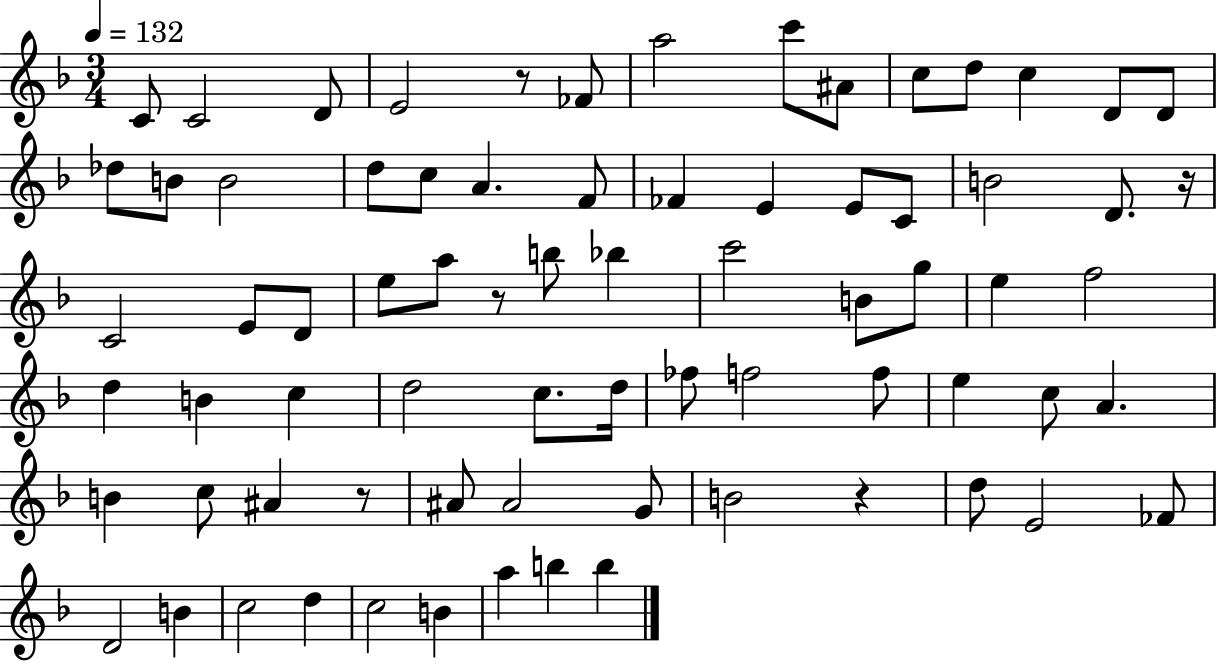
C4/e C4/h D4/e E4/h R/e Fb4/e A5/h C6/e A#4/e C5/e D5/e C5/q D4/e D4/e Db5/e B4/e B4/h D5/e C5/e A4/q. F4/e Fb4/q E4/q E4/e C4/e B4/h D4/e. R/s C4/h E4/e D4/e E5/e A5/e R/e B5/e Bb5/q C6/h B4/e G5/e E5/q F5/h D5/q B4/q C5/q D5/h C5/e. D5/s Fb5/e F5/h F5/e E5/q C5/e A4/q. B4/q C5/e A#4/q R/e A#4/e A#4/h G4/e B4/h R/q D5/e E4/h Fb4/e D4/h B4/q C5/h D5/q C5/h B4/q A5/q B5/q B5/q